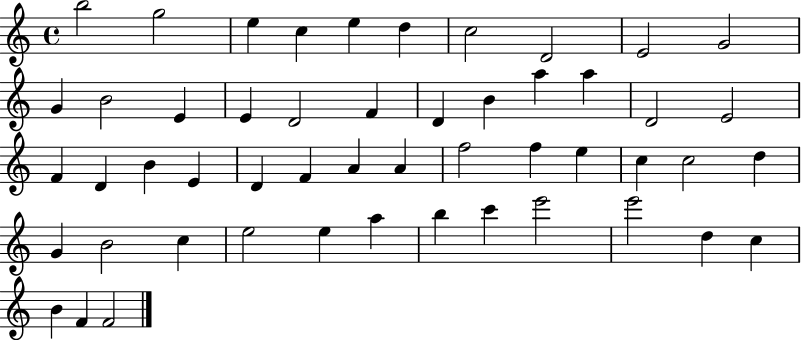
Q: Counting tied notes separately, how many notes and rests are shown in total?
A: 51